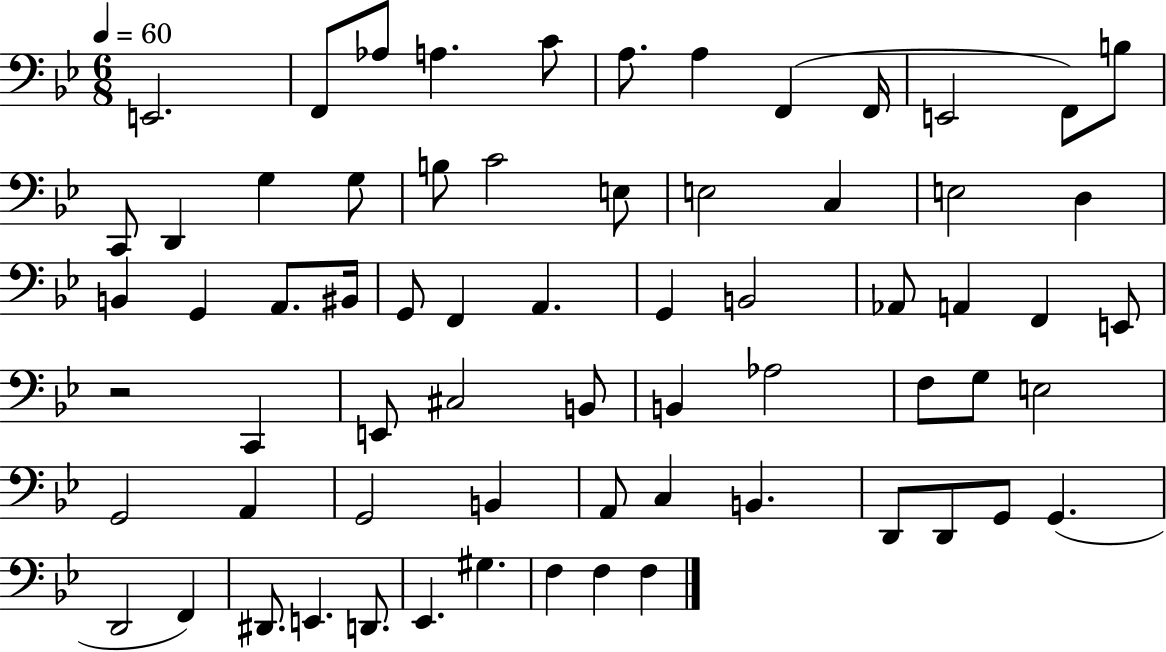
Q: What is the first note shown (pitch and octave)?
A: E2